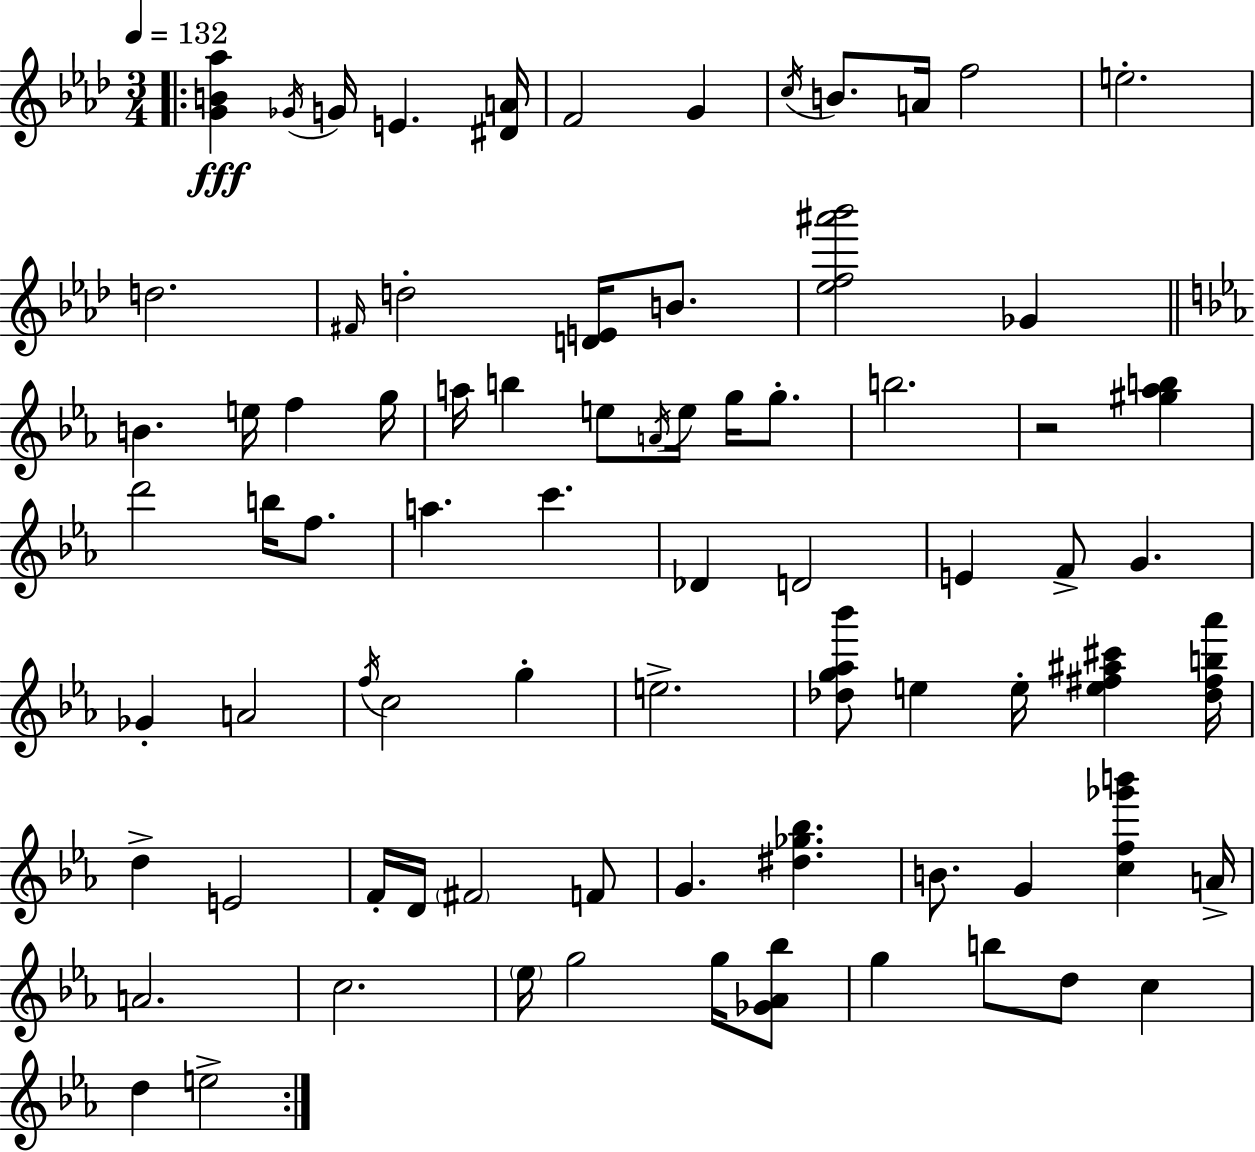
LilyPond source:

{
  \clef treble
  \numericTimeSignature
  \time 3/4
  \key f \minor
  \tempo 4 = 132
  \repeat volta 2 { \bar ".|:" <g' b' aes''>4\fff \acciaccatura { ges'16 } g'16 e'4. <dis' a'>16 | f'2 g'4 | \acciaccatura { c''16 } b'8. a'16 f''2 | e''2.-. | \break d''2. | \grace { fis'16 } d''2-. <d' e'>16 b'8. | <ees'' f'' ais''' bes'''>2 ges'4 | \bar "||" \break \key ees \major b'4. e''16 f''4 g''16 | a''16 b''4 e''8 \acciaccatura { a'16 } e''16 g''16 g''8.-. | b''2. | r2 <gis'' aes'' b''>4 | \break d'''2 b''16 f''8. | a''4. c'''4. | des'4 d'2 | e'4 f'8-> g'4. | \break ges'4-. a'2 | \acciaccatura { f''16 } c''2 g''4-. | e''2.-> | <des'' g'' aes'' bes'''>8 e''4 e''16-. <e'' fis'' ais'' cis'''>4 <des'' fis'' b'' aes'''>16 | \break d''4-> e'2 | f'16-. d'16 \parenthesize fis'2 f'8 | g'4. <dis'' ges'' bes''>4. | b'8. g'4 <c'' f'' ges''' b'''>4 a'16-> | \break a'2. | c''2. | \parenthesize ees''16 g''2 g''16 <ges' aes' bes''>8 | g''4 b''8 d''8 c''4 | \break d''4 e''2-> | }
}